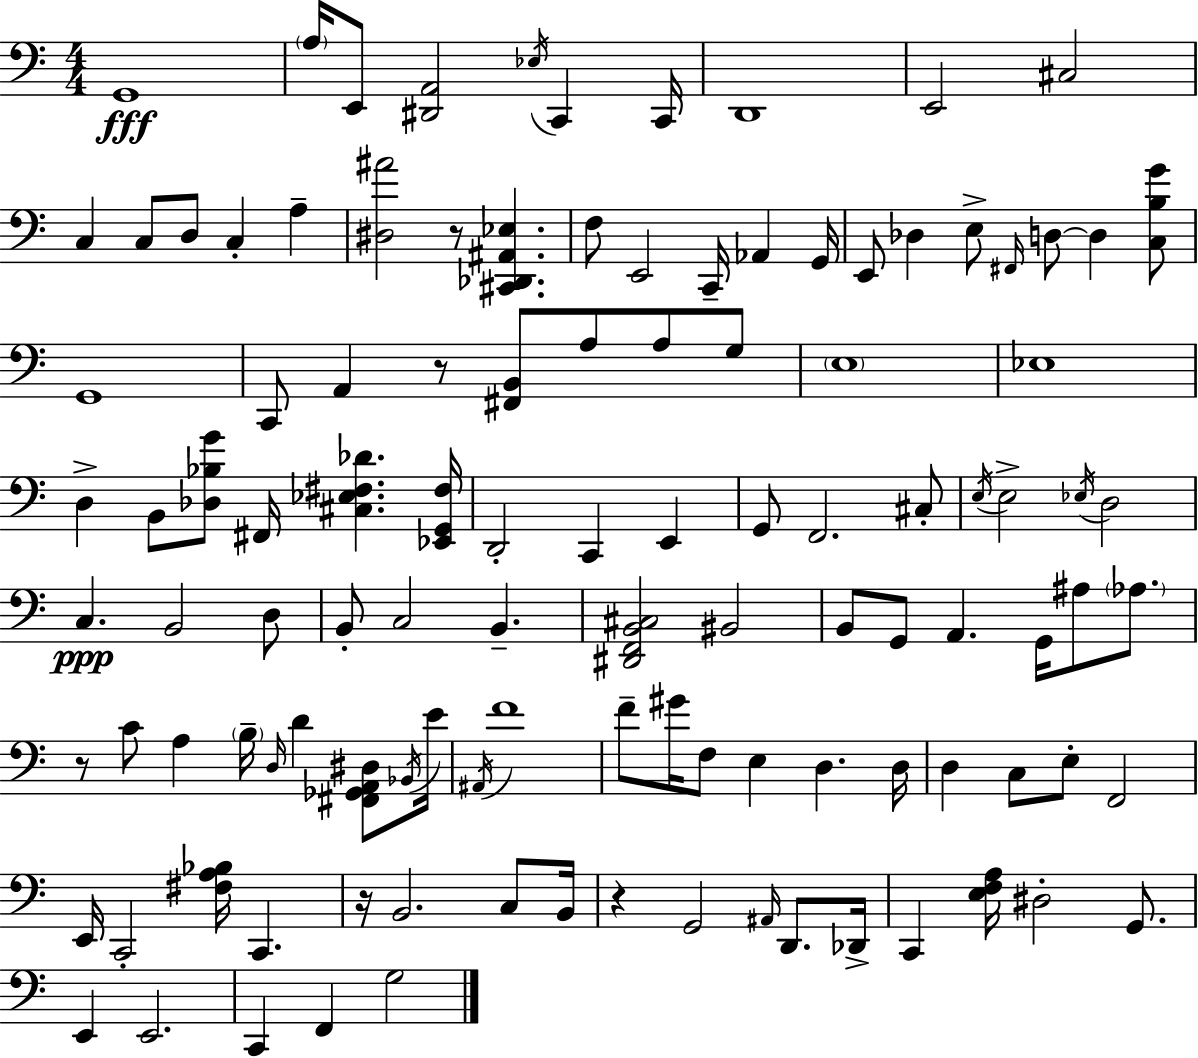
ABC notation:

X:1
T:
M:4/4
L:1/8
K:Am clef=bass
!fff!G,,8 | A,/2 E,, [^D,,A,,]4 {/_E,/2} C,,2 C,,/2 | D,,8 | E,,4 ^C,4 |
C,2 C, D, .C,2 !tenuto!A,2 | [^D,^A]4 z [^C,,_D,,^A,,_E,]3 | F, E,,4 !tenuto!C,,/2 _A,,2 G,,/2 | E,, _D,2 !accent!E, {^F,,/2} =D,- =D,2 [C,B,G] |
G,,8 | C,, A,,2 z [^F,,B,,] A, A, G, | E,8 | _E,8 |
!accent!D,2 B,, [_D,_B,G] ^F,,/2 [^C,_E,^F,_D]3 [_E,,G,,^F,]/2 | .D,,4 C,,2 E,,2 | G,, F,,6 .^C, | {/E,/2} !accent!E,4 {/_E,/2} D,4 |
!ppp!C,3 B,,4 D, | .B,, C,4 !tenuto!B,,3 | [^D,,F,,B,,^C,]4 ^B,,4 | B,, G,, A,,3 G,,/2 ^A, _A,3/2 |
z C A,2 !tenuto!B,/2 {D,/2} D2 [^F,,_G,,A,,^D,] {/_B,,/2} E/2 | {/^A,,/2} F8 | !tenuto!F ^G/2 F, E,2 D,3 D,/2 | D,2 C, .E, F,,4 |
E,,/2 .C,,4 [^F,A,_B,]/2 C,,3 | z/2 B,,6 C, B,,/2 | z2 G,,4 {^A,,/2} D,,3/2 !accent!_D,,/2 | C,,2 [E,F,A,]/2 .^D,4 G,,3/2 |
E,,2 E,,6 | C,,2 F,,2 G,4 |]